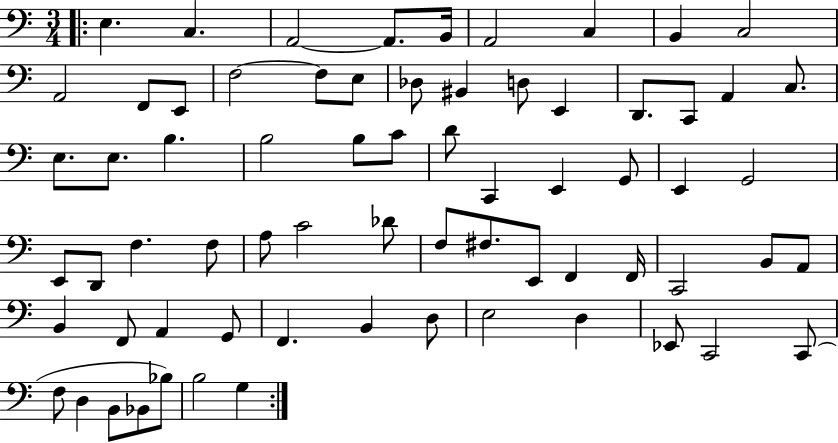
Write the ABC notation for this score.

X:1
T:
M:3/4
L:1/8
K:C clef=bass
|: E,3 C,3 | A,,4- A,,3/2 B,,/2 | A,,4 C,2 | B,,2 C,4 |
A,,4 F,, E,, | F,4- F, E, | _D, ^B,,2 =D, E,,2 | D,,3/2 C,, A,,2 C,3/2 |
E,3/2 E,3/2 B,3 | B,4 B, C | D C,,2 E,,2 G,, | E,,2 G,,4 |
E,, D,, F,3 F, | A, C4 _D | F, ^F,3/2 E,, =F,,2 =F,,/2 | C,,4 B,, A,, |
B,,2 F,, A,,2 G,, | F,,3 B,,2 D, | E,4 D,2 | _E,, C,,4 (C,, |
F, D,2 B,, _B,, _B,) | B,4 G,2 :|